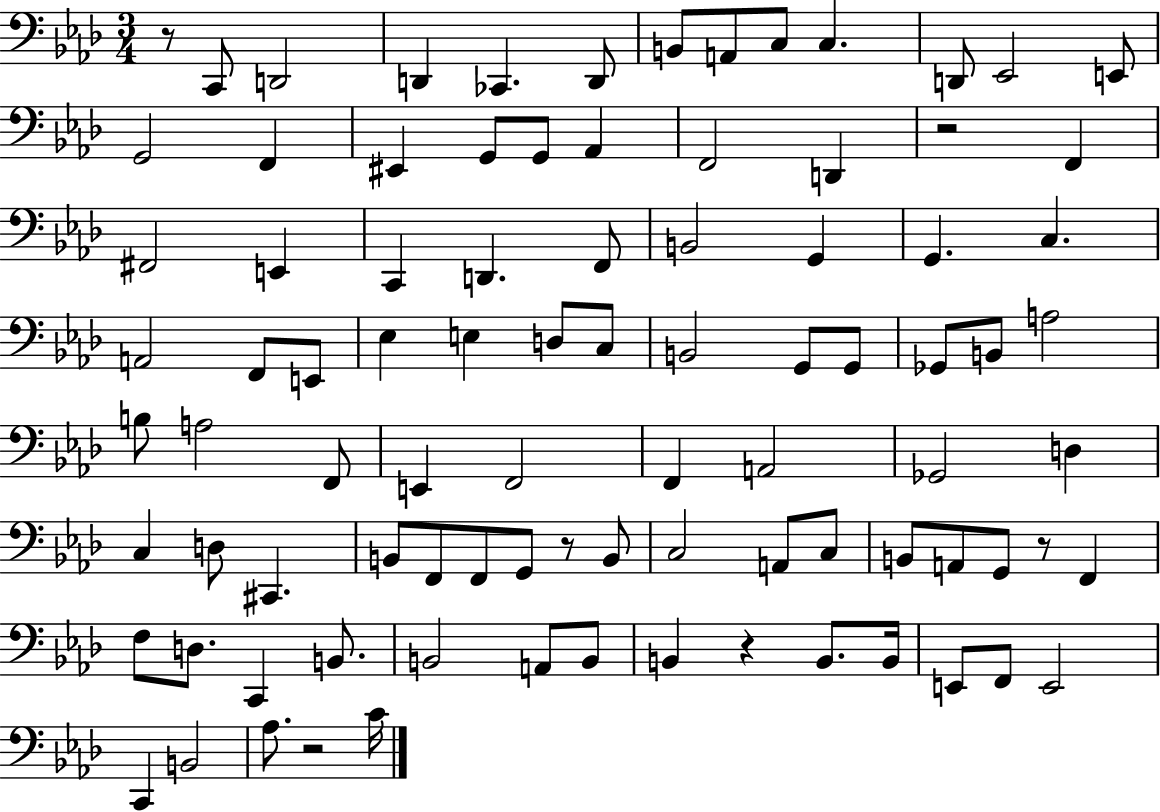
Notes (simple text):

R/e C2/e D2/h D2/q Cb2/q. D2/e B2/e A2/e C3/e C3/q. D2/e Eb2/h E2/e G2/h F2/q E#2/q G2/e G2/e Ab2/q F2/h D2/q R/h F2/q F#2/h E2/q C2/q D2/q. F2/e B2/h G2/q G2/q. C3/q. A2/h F2/e E2/e Eb3/q E3/q D3/e C3/e B2/h G2/e G2/e Gb2/e B2/e A3/h B3/e A3/h F2/e E2/q F2/h F2/q A2/h Gb2/h D3/q C3/q D3/e C#2/q. B2/e F2/e F2/e G2/e R/e B2/e C3/h A2/e C3/e B2/e A2/e G2/e R/e F2/q F3/e D3/e. C2/q B2/e. B2/h A2/e B2/e B2/q R/q B2/e. B2/s E2/e F2/e E2/h C2/q B2/h Ab3/e. R/h C4/s